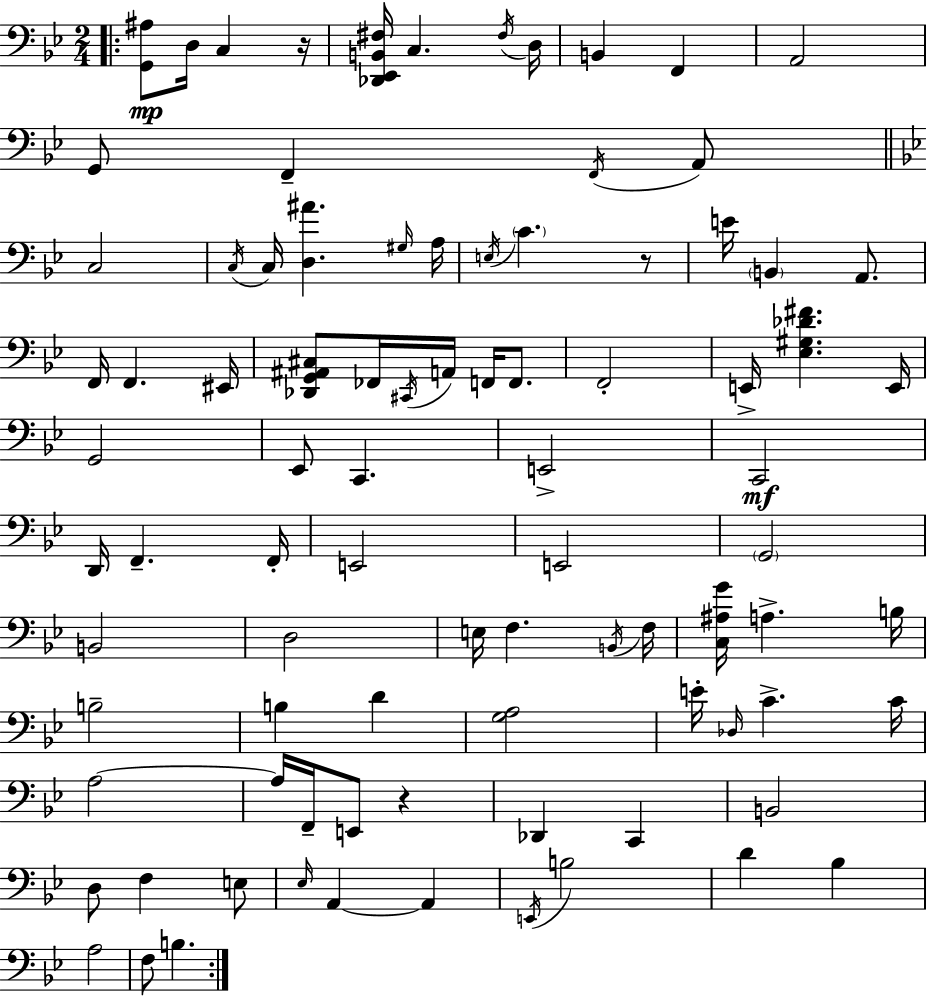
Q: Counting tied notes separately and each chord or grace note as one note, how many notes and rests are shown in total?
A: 89